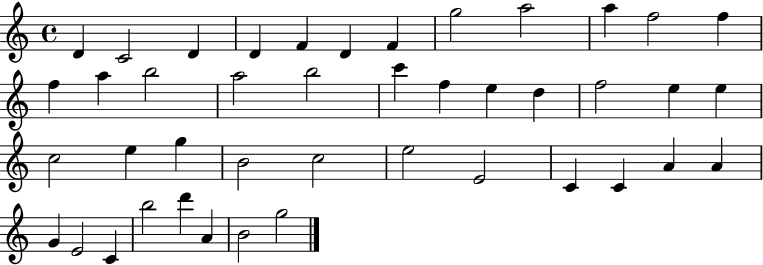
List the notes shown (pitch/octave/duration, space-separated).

D4/q C4/h D4/q D4/q F4/q D4/q F4/q G5/h A5/h A5/q F5/h F5/q F5/q A5/q B5/h A5/h B5/h C6/q F5/q E5/q D5/q F5/h E5/q E5/q C5/h E5/q G5/q B4/h C5/h E5/h E4/h C4/q C4/q A4/q A4/q G4/q E4/h C4/q B5/h D6/q A4/q B4/h G5/h